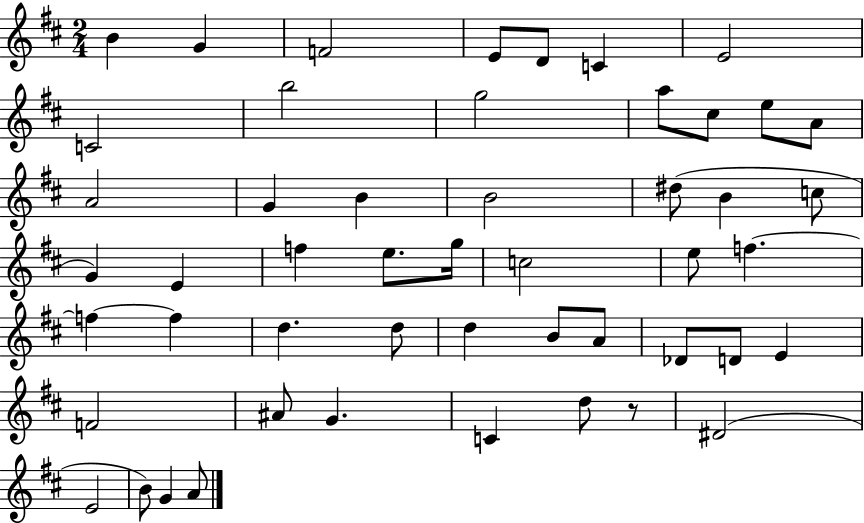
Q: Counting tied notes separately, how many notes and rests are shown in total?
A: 50